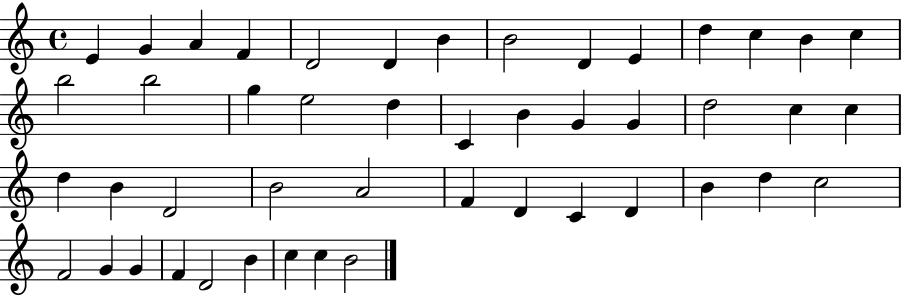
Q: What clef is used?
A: treble